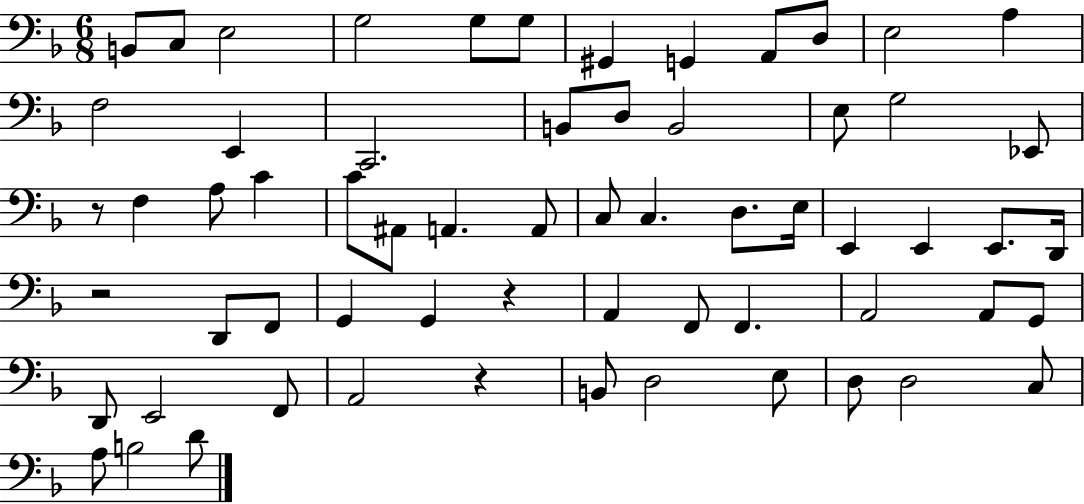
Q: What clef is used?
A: bass